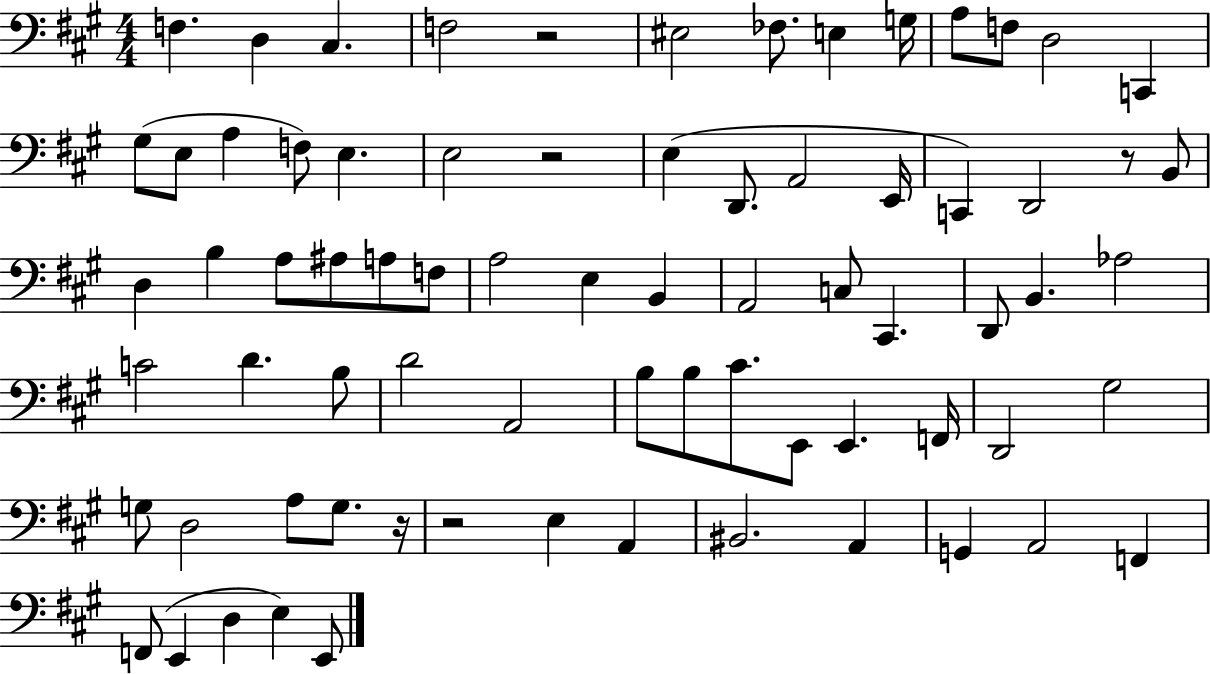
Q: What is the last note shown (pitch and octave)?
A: E2